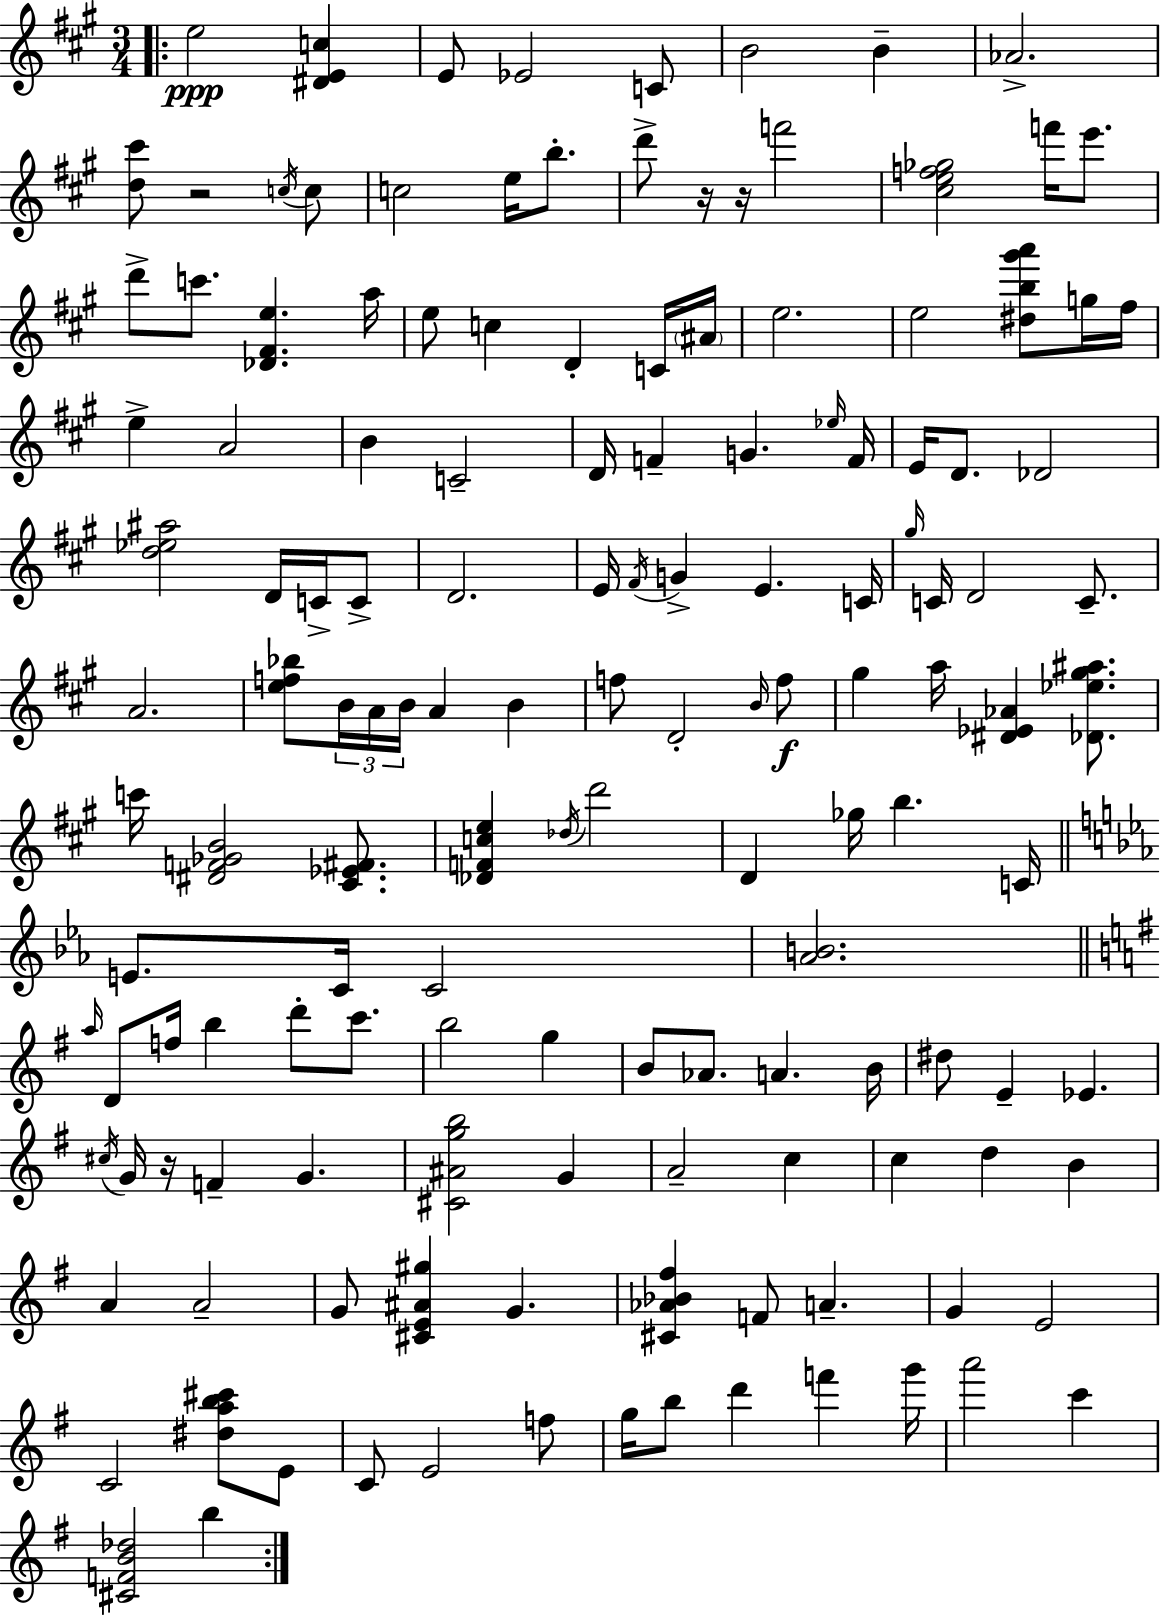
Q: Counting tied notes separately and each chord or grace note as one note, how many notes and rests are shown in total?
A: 143